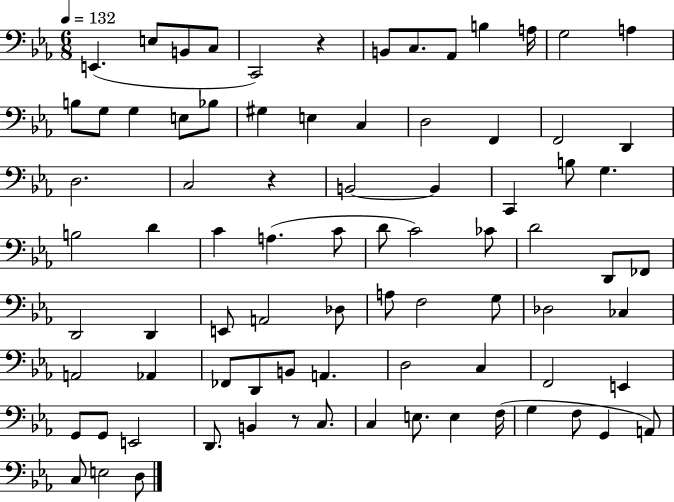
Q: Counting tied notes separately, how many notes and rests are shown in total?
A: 82